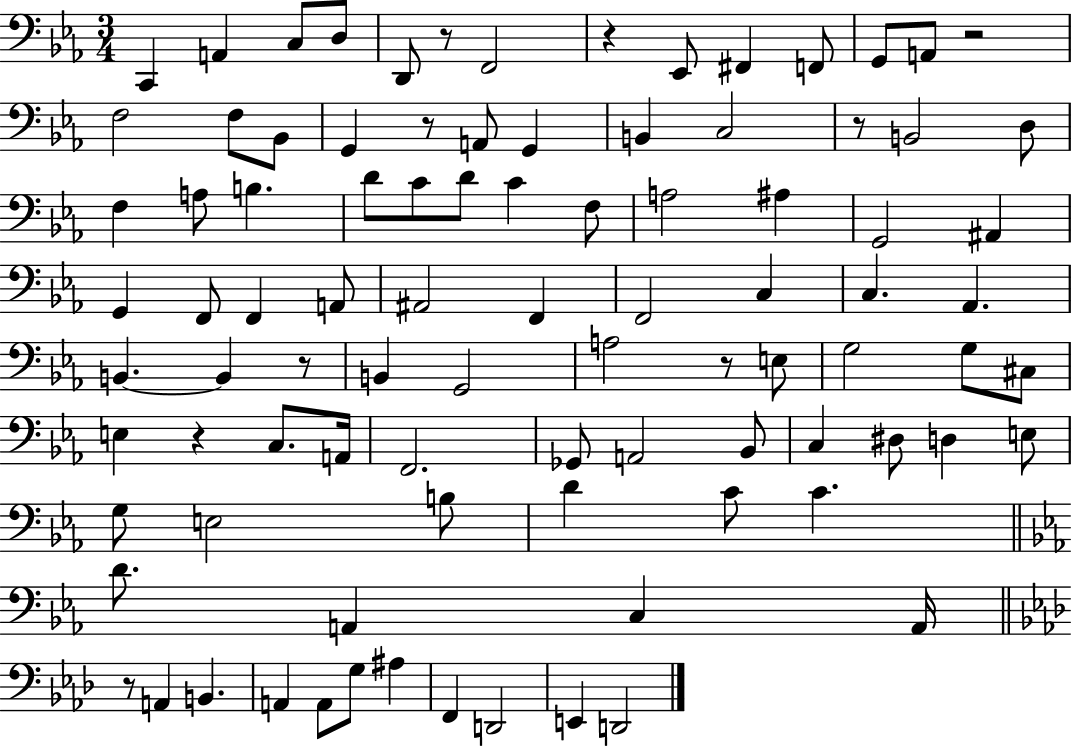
C2/q A2/q C3/e D3/e D2/e R/e F2/h R/q Eb2/e F#2/q F2/e G2/e A2/e R/h F3/h F3/e Bb2/e G2/q R/e A2/e G2/q B2/q C3/h R/e B2/h D3/e F3/q A3/e B3/q. D4/e C4/e D4/e C4/q F3/e A3/h A#3/q G2/h A#2/q G2/q F2/e F2/q A2/e A#2/h F2/q F2/h C3/q C3/q. Ab2/q. B2/q. B2/q R/e B2/q G2/h A3/h R/e E3/e G3/h G3/e C#3/e E3/q R/q C3/e. A2/s F2/h. Gb2/e A2/h Bb2/e C3/q D#3/e D3/q E3/e G3/e E3/h B3/e D4/q C4/e C4/q. D4/e. A2/q C3/q A2/s R/e A2/q B2/q. A2/q A2/e G3/e A#3/q F2/q D2/h E2/q D2/h